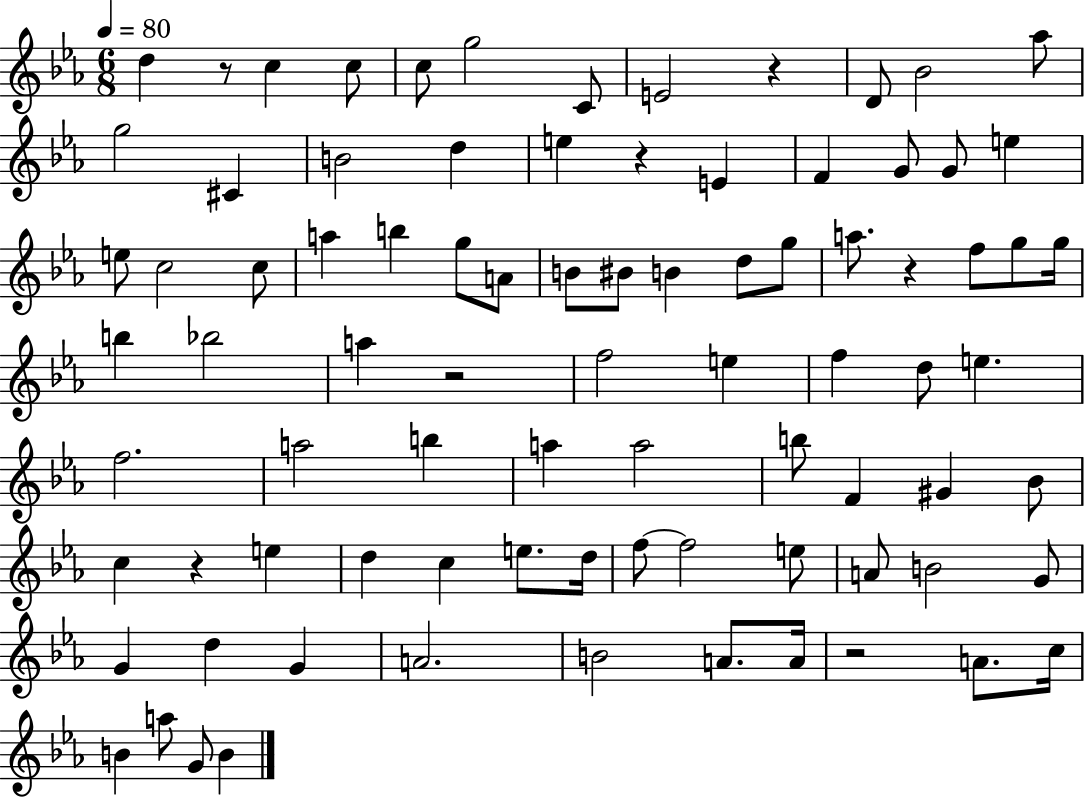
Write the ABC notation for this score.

X:1
T:
M:6/8
L:1/8
Q:1/4=80
K:Eb
d2 z c2 c | c g4 C | =E4 z2 | D B4 a |
g4 ^C2 | =B4 d2 | =e2 z2 =E2 | F2 G G =e2 |
=e c4 c | =a2 =b2 g =A | =B ^B =B2 d g | =a3/2 z2 f g g/2 |
=b2 _b4 | =a2 z4 | f4 =e2 | f2 d =e3 |
f6 | =a4 =b2 | =a2 =a4 | =b F2 ^G2 _B |
c2 z2 =e2 | d2 c2 =e3/2 d/2 | f- f4 =e | =A =B4 G |
G2 d2 G2 | =A6 | =B4 =A3/2 =A/2 | z4 =A3/2 c/2 |
=B2 =a G =B2 |]